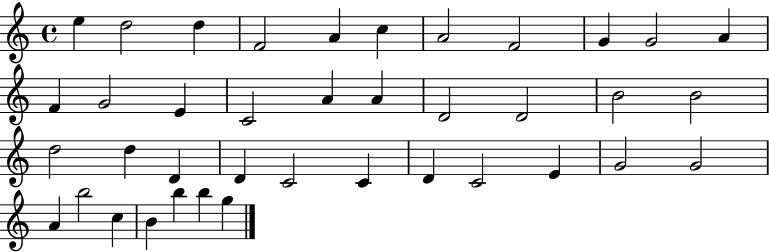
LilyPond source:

{
  \clef treble
  \time 4/4
  \defaultTimeSignature
  \key c \major
  e''4 d''2 d''4 | f'2 a'4 c''4 | a'2 f'2 | g'4 g'2 a'4 | \break f'4 g'2 e'4 | c'2 a'4 a'4 | d'2 d'2 | b'2 b'2 | \break d''2 d''4 d'4 | d'4 c'2 c'4 | d'4 c'2 e'4 | g'2 g'2 | \break a'4 b''2 c''4 | b'4 b''4 b''4 g''4 | \bar "|."
}